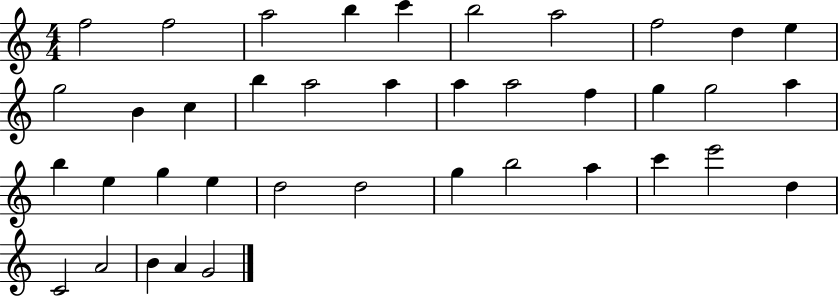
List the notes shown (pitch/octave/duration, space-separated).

F5/h F5/h A5/h B5/q C6/q B5/h A5/h F5/h D5/q E5/q G5/h B4/q C5/q B5/q A5/h A5/q A5/q A5/h F5/q G5/q G5/h A5/q B5/q E5/q G5/q E5/q D5/h D5/h G5/q B5/h A5/q C6/q E6/h D5/q C4/h A4/h B4/q A4/q G4/h